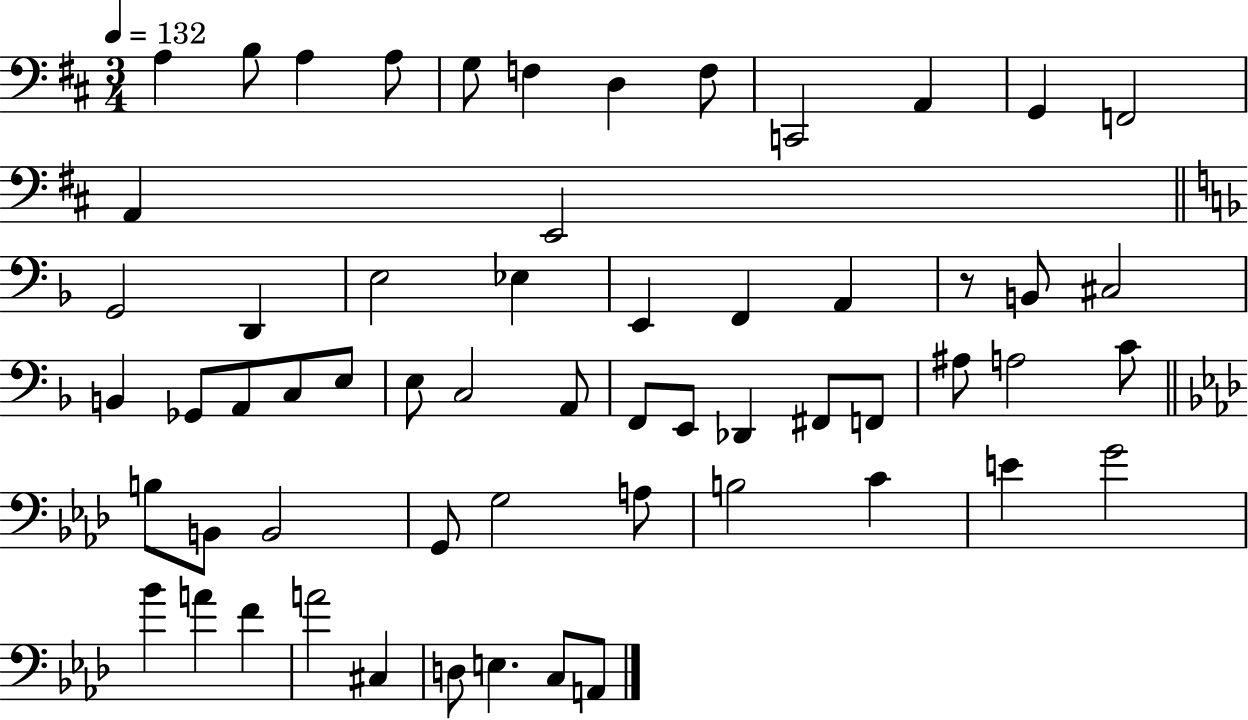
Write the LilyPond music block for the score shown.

{
  \clef bass
  \numericTimeSignature
  \time 3/4
  \key d \major
  \tempo 4 = 132
  a4 b8 a4 a8 | g8 f4 d4 f8 | c,2 a,4 | g,4 f,2 | \break a,4 e,2 | \bar "||" \break \key d \minor g,2 d,4 | e2 ees4 | e,4 f,4 a,4 | r8 b,8 cis2 | \break b,4 ges,8 a,8 c8 e8 | e8 c2 a,8 | f,8 e,8 des,4 fis,8 f,8 | ais8 a2 c'8 | \break \bar "||" \break \key aes \major b8 b,8 b,2 | g,8 g2 a8 | b2 c'4 | e'4 g'2 | \break bes'4 a'4 f'4 | a'2 cis4 | d8 e4. c8 a,8 | \bar "|."
}